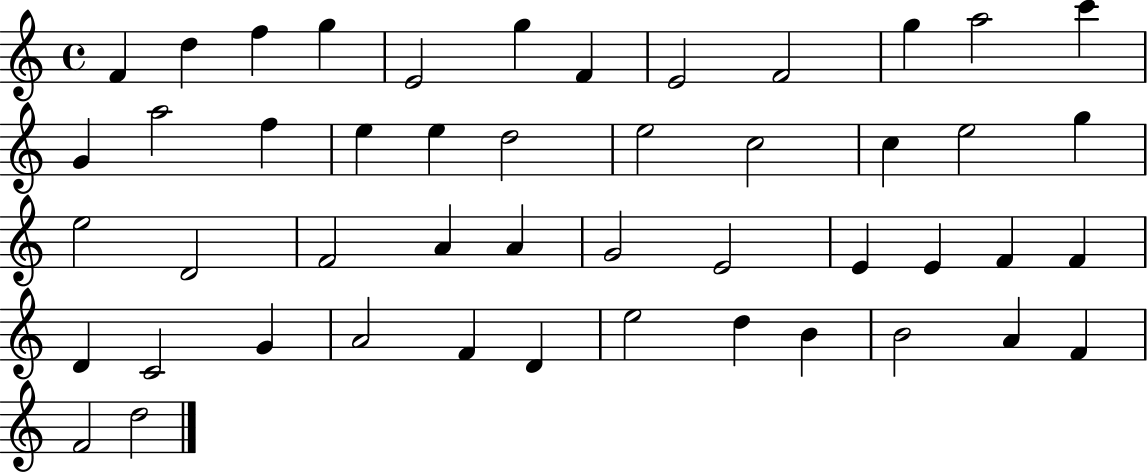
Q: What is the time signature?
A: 4/4